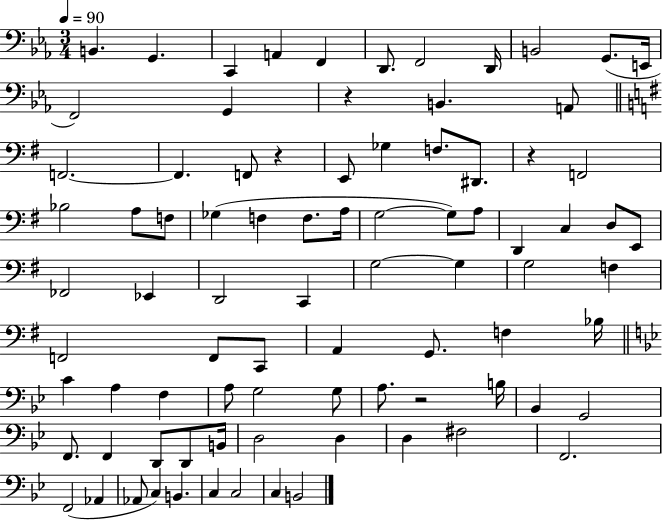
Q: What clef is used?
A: bass